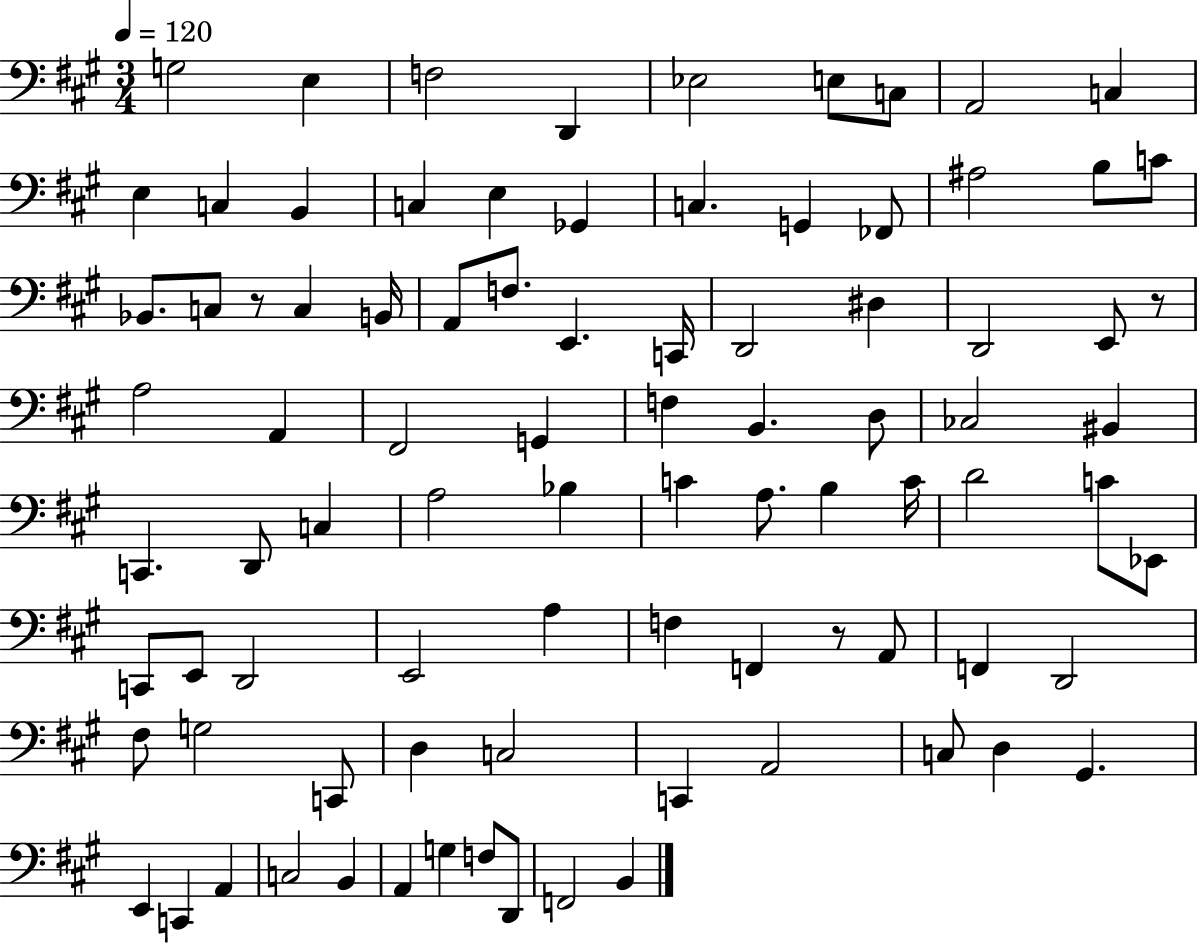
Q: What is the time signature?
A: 3/4